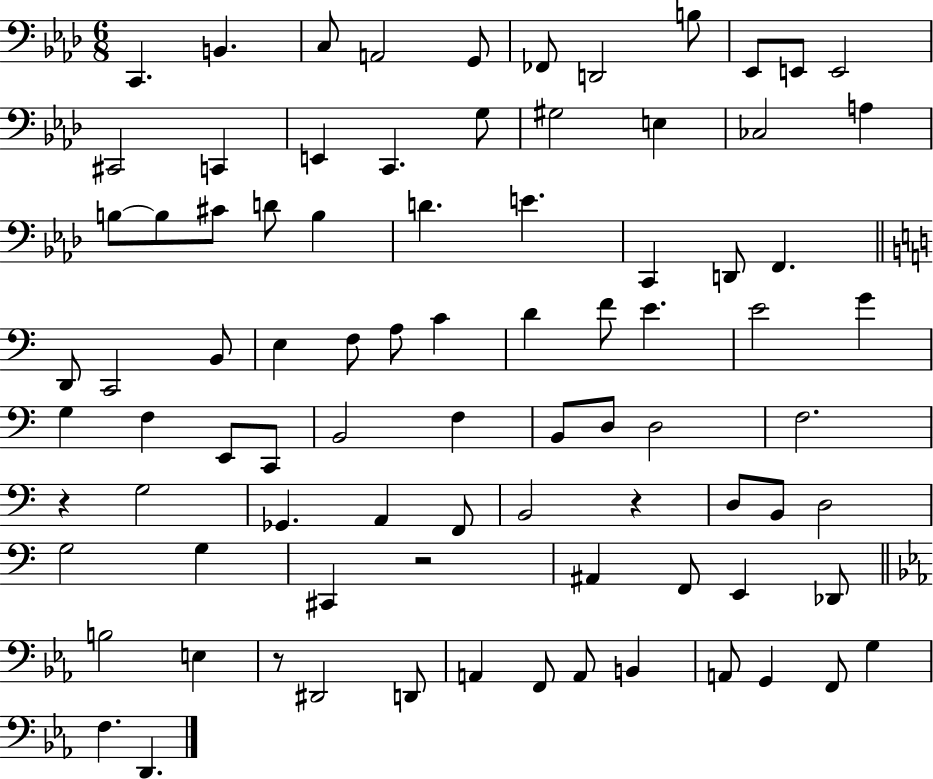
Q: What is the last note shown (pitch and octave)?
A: D2